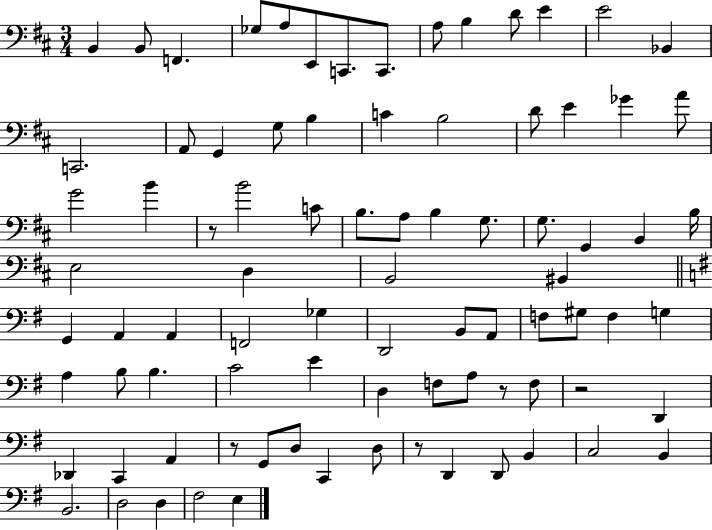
{
  \clef bass
  \numericTimeSignature
  \time 3/4
  \key d \major
  b,4 b,8 f,4. | ges8 a8 e,8 c,8. c,8. | a8 b4 d'8 e'4 | e'2 bes,4 | \break c,2. | a,8 g,4 g8 b4 | c'4 b2 | d'8 e'4 ges'4 a'8 | \break g'2 b'4 | r8 b'2 c'8 | b8. a8 b4 g8. | g8. g,4 b,4 b16 | \break e2 d4 | b,2 bis,4 | \bar "||" \break \key g \major g,4 a,4 a,4 | f,2 ges4 | d,2 b,8 a,8 | f8 gis8 f4 g4 | \break a4 b8 b4. | c'2 e'4 | d4 f8 a8 r8 f8 | r2 d,4 | \break des,4 c,4 a,4 | r8 g,8 d8 c,4 d8 | r8 d,4 d,8 b,4 | c2 b,4 | \break b,2. | d2 d4 | fis2 e4 | \bar "|."
}